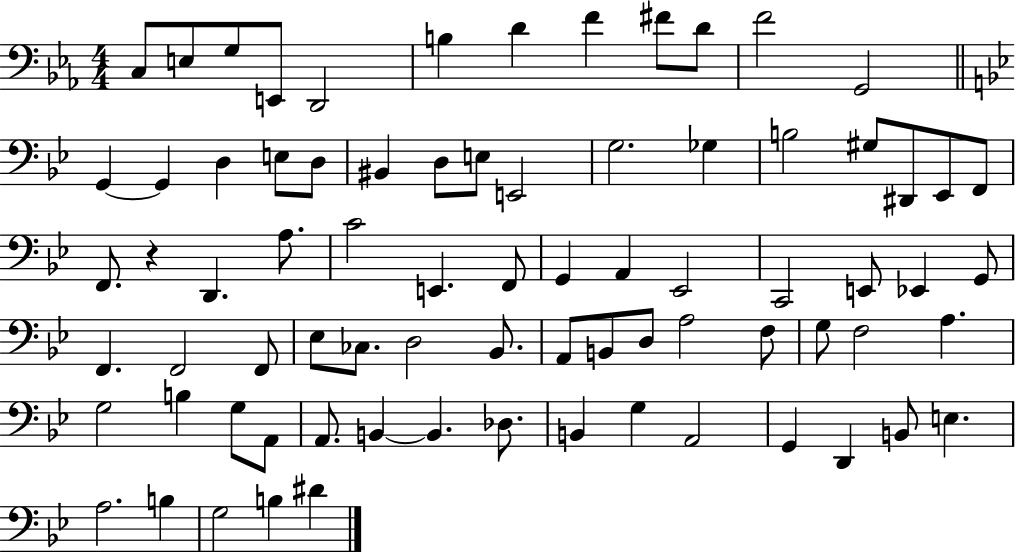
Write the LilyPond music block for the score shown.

{
  \clef bass
  \numericTimeSignature
  \time 4/4
  \key ees \major
  c8 e8 g8 e,8 d,2 | b4 d'4 f'4 fis'8 d'8 | f'2 g,2 | \bar "||" \break \key g \minor g,4~ g,4 d4 e8 d8 | bis,4 d8 e8 e,2 | g2. ges4 | b2 gis8 dis,8 ees,8 f,8 | \break f,8. r4 d,4. a8. | c'2 e,4. f,8 | g,4 a,4 ees,2 | c,2 e,8 ees,4 g,8 | \break f,4. f,2 f,8 | ees8 ces8. d2 bes,8. | a,8 b,8 d8 a2 f8 | g8 f2 a4. | \break g2 b4 g8 a,8 | a,8. b,4~ b,4. des8. | b,4 g4 a,2 | g,4 d,4 b,8 e4. | \break a2. b4 | g2 b4 dis'4 | \bar "|."
}